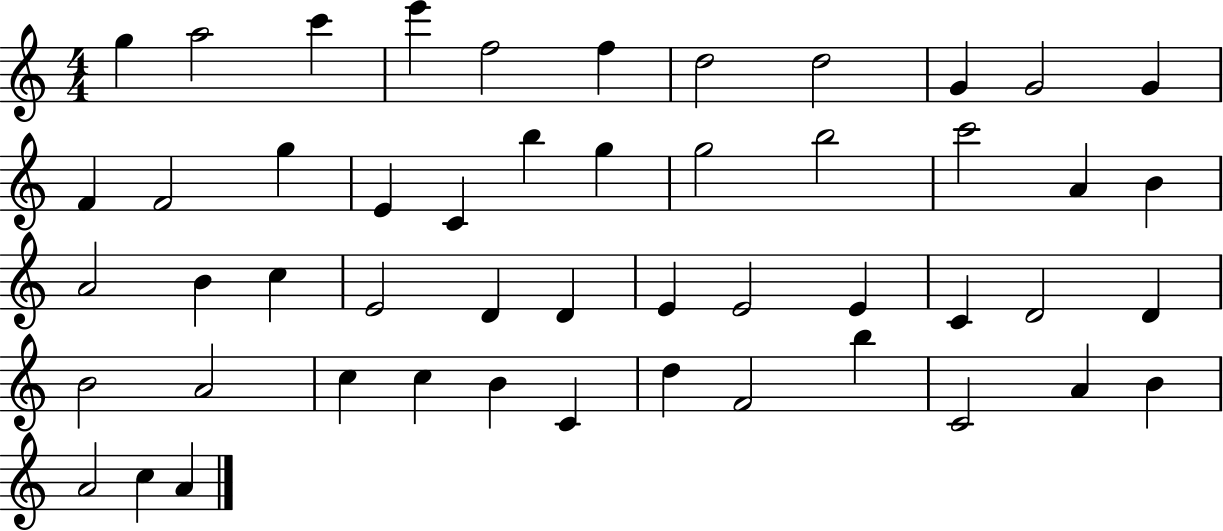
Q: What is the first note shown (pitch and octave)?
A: G5